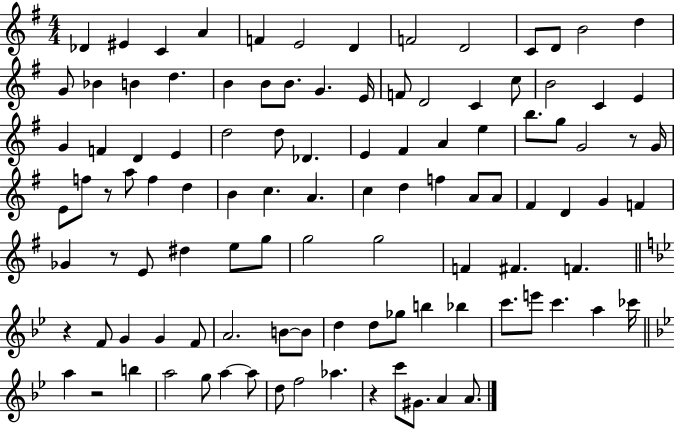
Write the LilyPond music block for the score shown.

{
  \clef treble
  \numericTimeSignature
  \time 4/4
  \key g \major
  des'4 eis'4 c'4 a'4 | f'4 e'2 d'4 | f'2 d'2 | c'8 d'8 b'2 d''4 | \break g'8 bes'4 b'4 d''4. | b'4 b'8 b'8. g'4. e'16 | f'8 d'2 c'4 c''8 | b'2 c'4 e'4 | \break g'4 f'4 d'4 e'4 | d''2 d''8 des'4. | e'4 fis'4 a'4 e''4 | b''8. g''8 g'2 r8 g'16 | \break e'8 f''8 r8 a''8 f''4 d''4 | b'4 c''4. a'4. | c''4 d''4 f''4 a'8 a'8 | fis'4 d'4 g'4 f'4 | \break ges'4 r8 e'8 dis''4 e''8 g''8 | g''2 g''2 | f'4 fis'4. f'4. | \bar "||" \break \key bes \major r4 f'8 g'4 g'4 f'8 | a'2. b'8~ b'8 | d''4 d''8 ges''8 b''4 bes''4 | c'''8. e'''8 c'''4. a''4 ces'''16 | \break \bar "||" \break \key bes \major a''4 r2 b''4 | a''2 g''8 a''4~ a''8 | d''8 f''2 aes''4. | r4 c'''8 gis'8. a'4 a'8. | \break \bar "|."
}